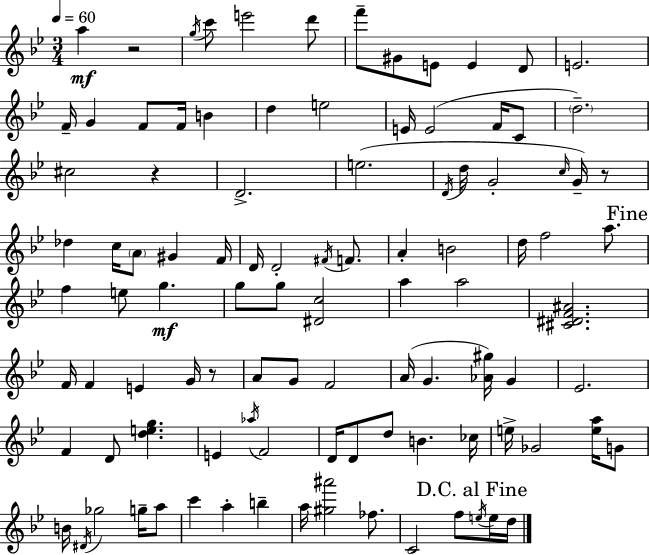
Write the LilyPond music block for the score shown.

{
  \clef treble
  \numericTimeSignature
  \time 3/4
  \key bes \major
  \tempo 4 = 60
  a''4\mf r2 | \acciaccatura { g''16 } c'''8 e'''2 d'''8 | f'''8-- gis'8 e'8 e'4 d'8 | e'2. | \break f'16-- g'4 f'8 f'16 b'4 | d''4 e''2 | e'16 e'2( f'16 c'8 | \parenthesize d''2.--) | \break cis''2 r4 | d'2.-> | e''2.( | \acciaccatura { d'16 } d''16 g'2-. \grace { c''16 }) g'16-- r8 | \break des''4 c''16 \parenthesize a'8 gis'4 f'16 | d'16 d'2-. \acciaccatura { fis'16 } f'8. | a'4-. b'2 | d''16 f''2 a''8. | \break \once \override Score.RehearsalMark.break-visibility = #begin-of-line-invisible \once \override Score.RehearsalMark.self-alignment-X = #RIGHT \mark "Fine" f''4 e''8 g''4.\mf | g''8 g''8 <dis' c''>2 | a''4 a''2 | <cis' dis' f' ais'>2. | \break f'16 f'4 e'4 g'16 r8 | a'8 g'8 f'2 | a'16( g'4. <aes' gis''>16) g'4 | ees'2. | \break f'4 d'8 <d'' e'' g''>4. | e'4 \acciaccatura { aes''16 } f'2 | d'16 d'8 d''8 b'4. ces''16 | e''16-> ges'2 <e'' a''>16 g'8 | \break b'16 \acciaccatura { dis'16 } ges''2 g''16-- a''8 | c'''4 a''4-. b''4-- | a''16 <gis'' ais'''>2 fes''8. | c'2 f''8 \acciaccatura { e''16 } e''16 d''16 | \break \once \override Score.RehearsalMark.break-visibility = #begin-of-line-invisible \once \override Score.RehearsalMark.self-alignment-X = #RIGHT \mark "D.C. al Fine" \bar "|."
}